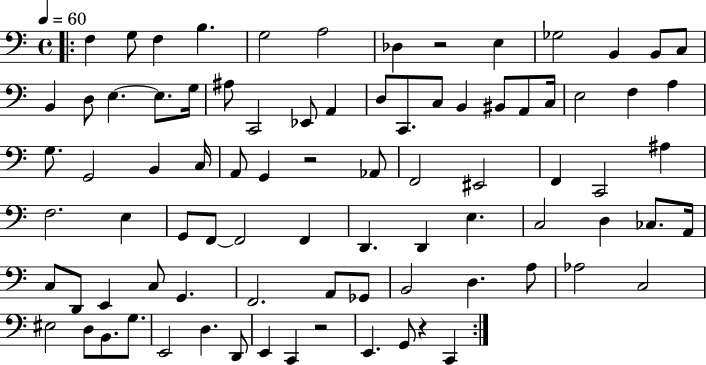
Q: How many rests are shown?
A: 4